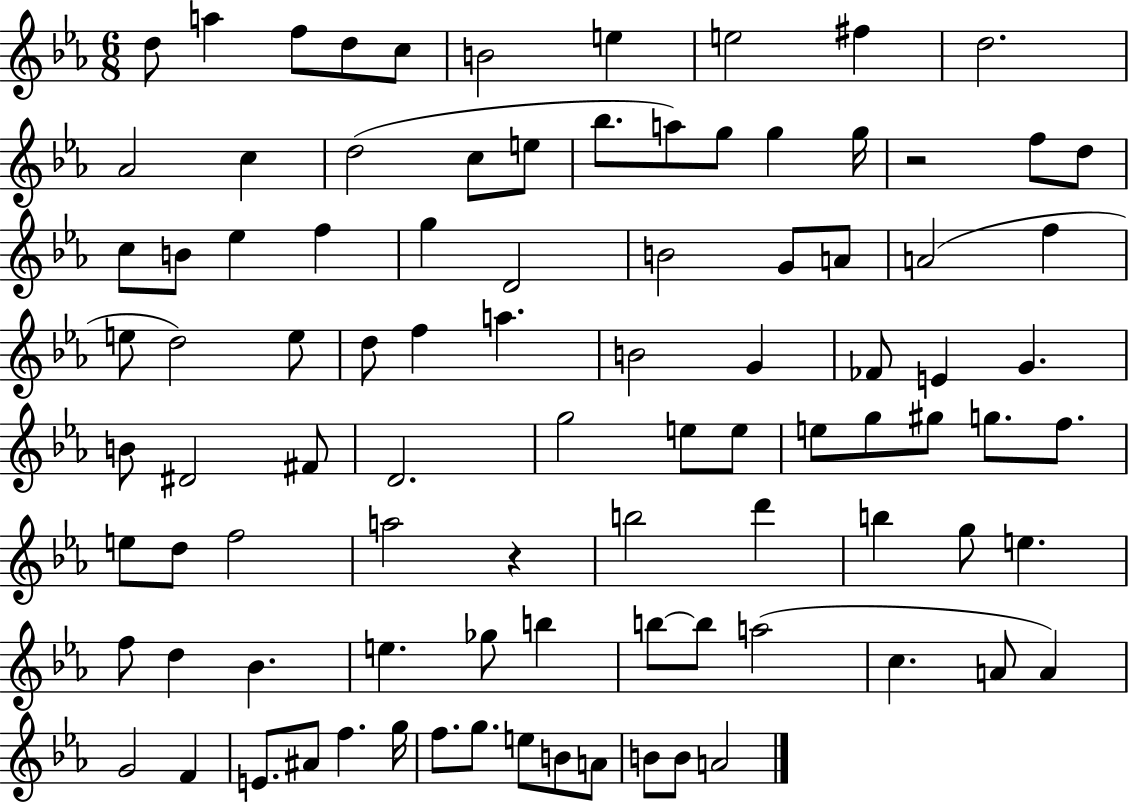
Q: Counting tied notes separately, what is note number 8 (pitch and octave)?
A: E5